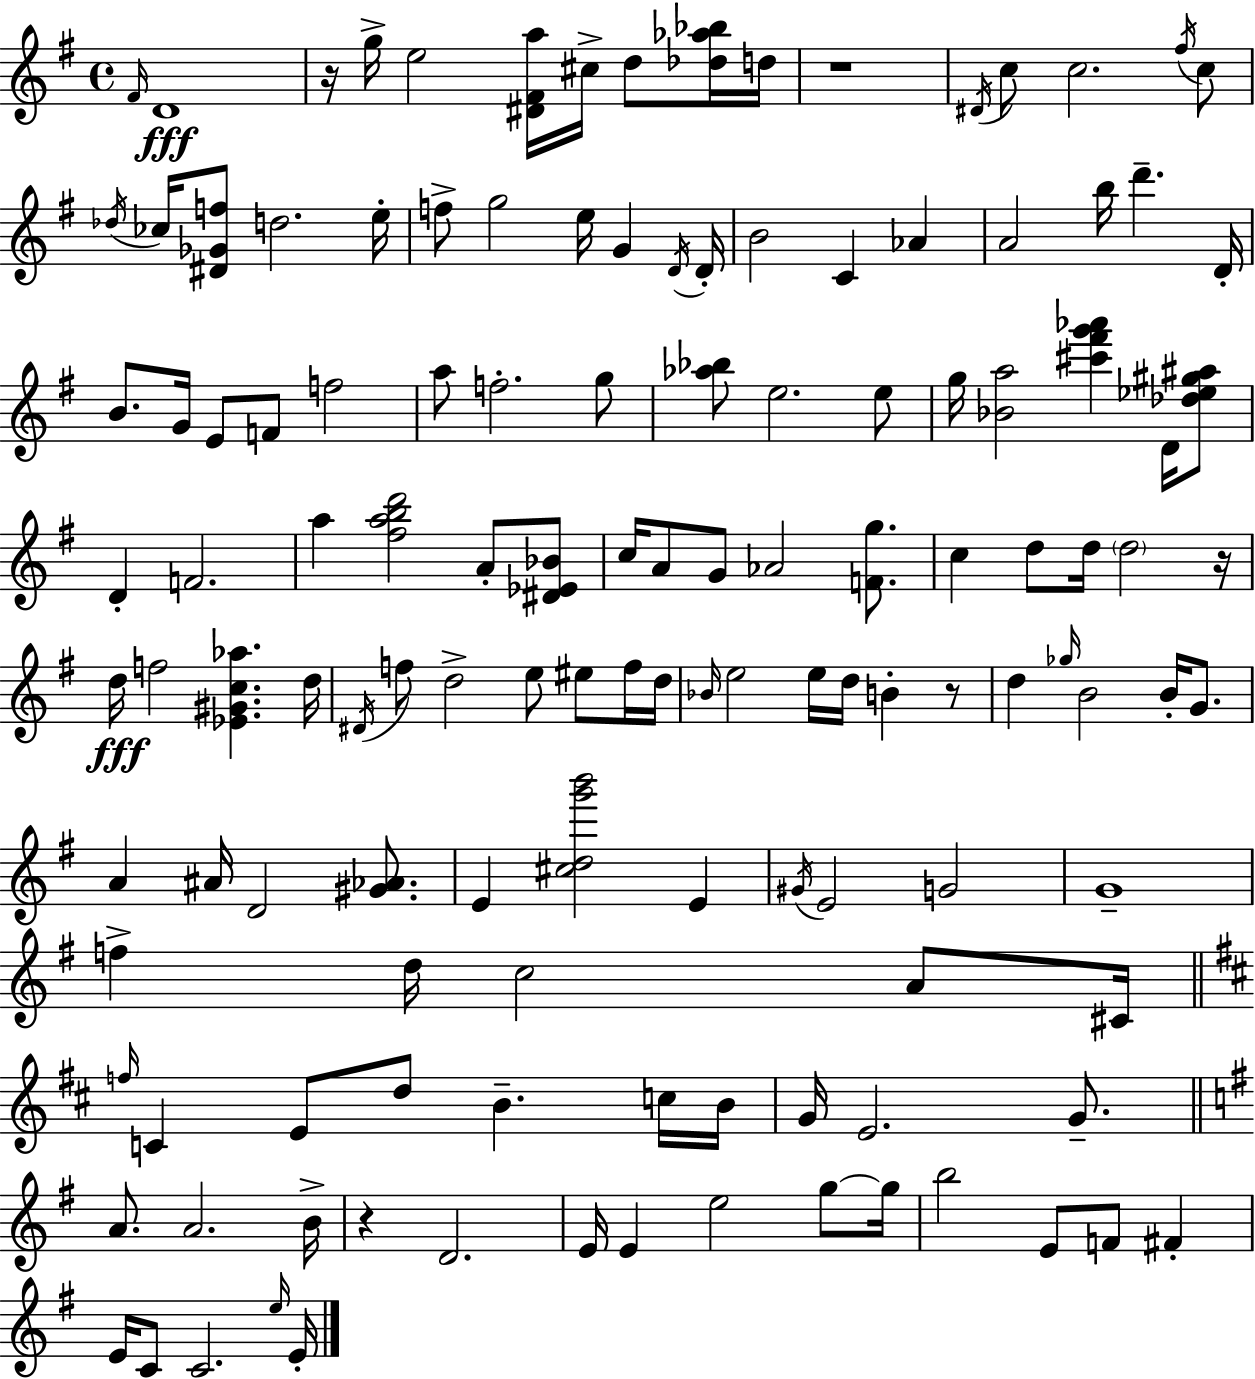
X:1
T:
M:C
L:1/8
K:Em
{F/2} !fff!D8 | z/2 !accent!g/2 e4 [^DFa]/2 !accent!^c/2 =d [_d_a_b]/2 =d/2 | z8 | {/^D/2} c c6 {/f/2} c |
{/_d/2} _c/2 [^D_G=f] =d6 .e/2 | !accent!=f g4 e/2 G2 {/D/2} .D/2 | B4 C2 _A2 | A4 b/2 !tenuto!d'3 .D/2 |
B3/2 G/2 E =F =f4 | a .=f6 g | [_a_b] e6 e | g/2 [_Ba]4 [^c'f'g'_a']2 D/2 [_d_e^g^a] |
.D2 =F6 | a2 [fabd']4 .A [^D_E_B] | c/2 A G _A4 [=Fg]3/2 | c2 d d/2 d4 z/2 |
!fff!d/2 =f4 [_E^Gc_a]3 d/2 | {/^D/2} =f !accent!=d4 e ^e =f/2 =d/2 | {_B/2} e4 e/2 d/2 .=B2 z | d2 {_g/2} B4 .B/2 =G3/2 |
A2 ^A/2 D4 [^G_A]3/2 | E2 [^cdg'b']4 E2 | {/^G/2} E4 =G4 | !tenuto!G8 |
!accent!=f2 d/2 c4 A ^C/2 ||
K:Bm
{=f/2} =C2 E d !tenuto!B3 =c/2 B/2 | G/2 E6 !tenuto!G3/2 ||
K:G
A3/2 A6 !accent!B/2 | z2 D6 | E/2 E2 e4 g- g/2 | b4 E =F .^F2 |
E/2 C C6 {e/2} .E/2 |]